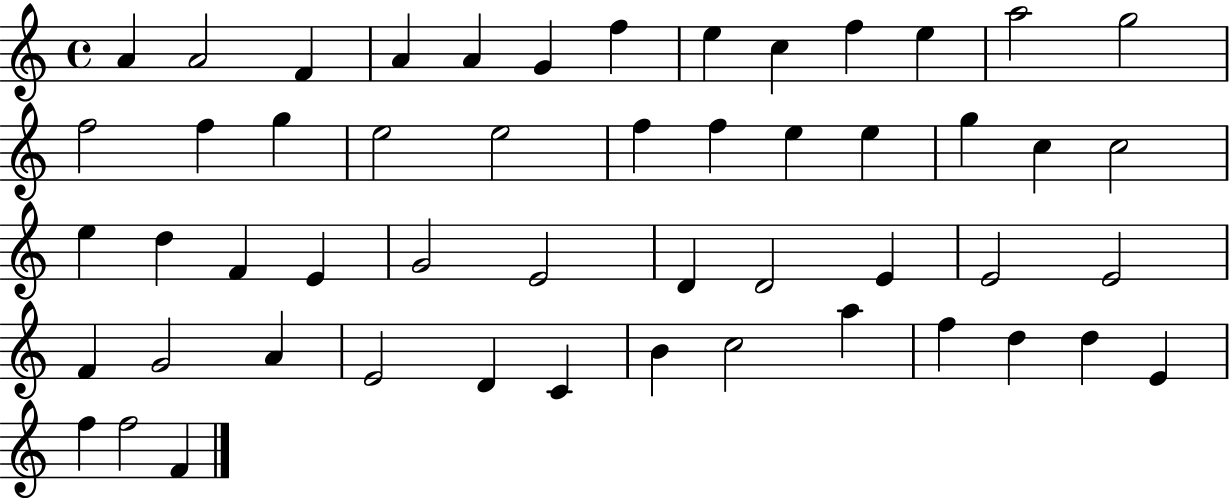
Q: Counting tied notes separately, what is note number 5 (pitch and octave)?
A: A4